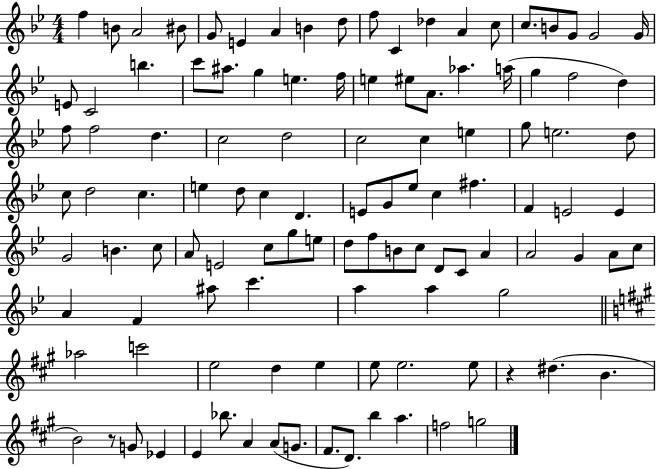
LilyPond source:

{
  \clef treble
  \numericTimeSignature
  \time 4/4
  \key bes \major
  f''4 b'8 a'2 bis'8 | g'8 e'4 a'4 b'4 d''8 | f''8 c'4 des''4 a'4 c''8 | c''8. b'8 g'8 g'2 g'16 | \break e'8 c'2 b''4. | c'''8 ais''8. g''4 e''4. f''16 | e''4 eis''8 a'8. aes''4. a''16( | g''4 f''2 d''4) | \break f''8 f''2 d''4. | c''2 d''2 | c''2 c''4 e''4 | g''8 e''2. d''8 | \break c''8 d''2 c''4. | e''4 d''8 c''4 d'4. | e'8 g'8 ees''8 c''4 fis''4. | f'4 e'2 e'4 | \break g'2 b'4. c''8 | a'8 e'2 c''8 g''8 e''8 | d''8 f''8 b'8 c''8 d'8 c'8 a'4 | a'2 g'4 a'8 c''8 | \break a'4 f'4 ais''8 c'''4. | a''4 a''4 g''2 | \bar "||" \break \key a \major aes''2 c'''2 | e''2 d''4 e''4 | e''8 e''2. e''8 | r4 dis''4.( b'4. | \break b'2) r8 g'8 ees'4 | e'4 bes''8. a'4 a'8( g'8. | fis'8. d'8.) b''4 a''4. | f''2 g''2 | \break \bar "|."
}